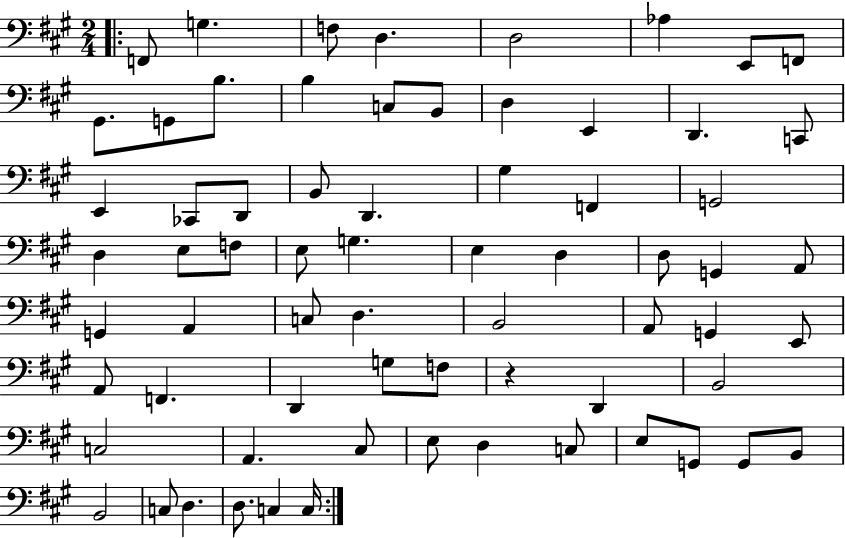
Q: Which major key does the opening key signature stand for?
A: A major